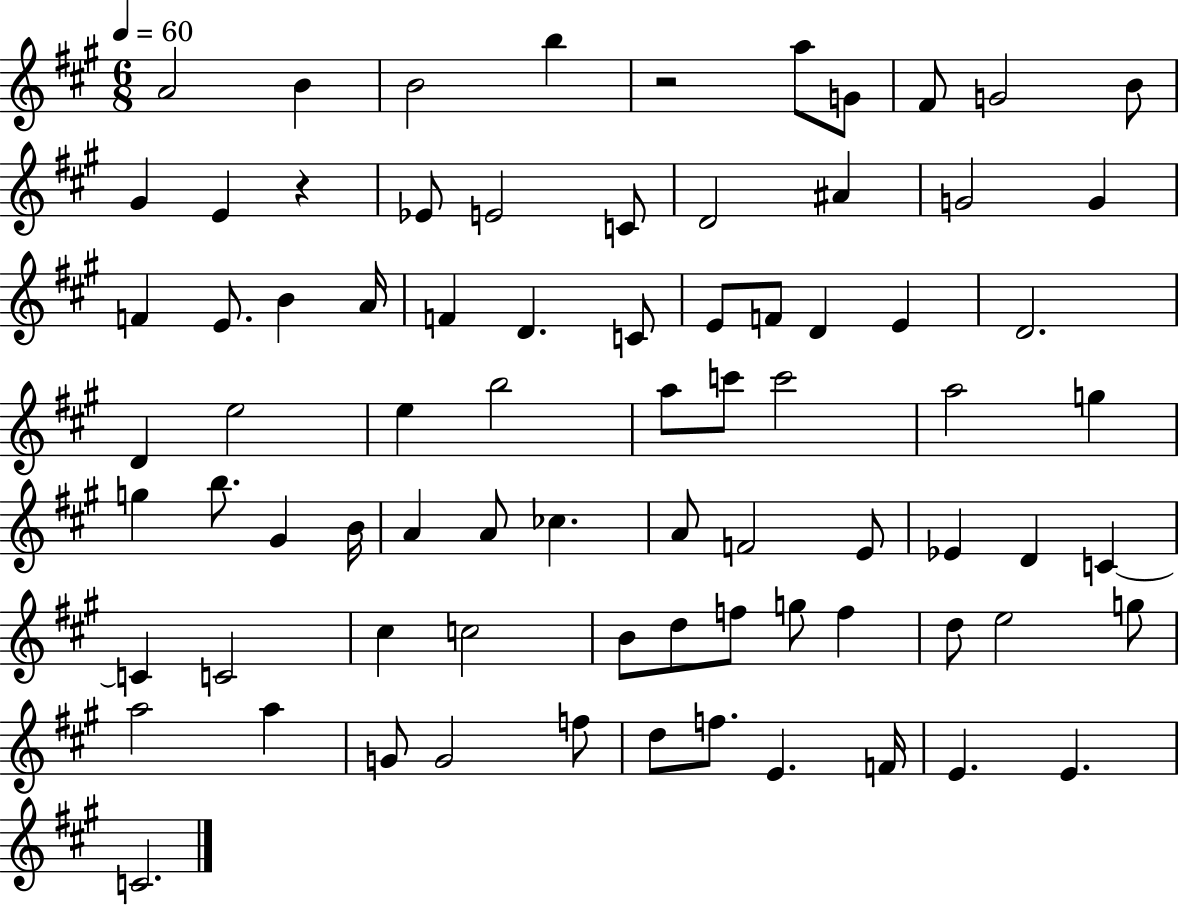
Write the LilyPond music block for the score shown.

{
  \clef treble
  \numericTimeSignature
  \time 6/8
  \key a \major
  \tempo 4 = 60
  a'2 b'4 | b'2 b''4 | r2 a''8 g'8 | fis'8 g'2 b'8 | \break gis'4 e'4 r4 | ees'8 e'2 c'8 | d'2 ais'4 | g'2 g'4 | \break f'4 e'8. b'4 a'16 | f'4 d'4. c'8 | e'8 f'8 d'4 e'4 | d'2. | \break d'4 e''2 | e''4 b''2 | a''8 c'''8 c'''2 | a''2 g''4 | \break g''4 b''8. gis'4 b'16 | a'4 a'8 ces''4. | a'8 f'2 e'8 | ees'4 d'4 c'4~ | \break c'4 c'2 | cis''4 c''2 | b'8 d''8 f''8 g''8 f''4 | d''8 e''2 g''8 | \break a''2 a''4 | g'8 g'2 f''8 | d''8 f''8. e'4. f'16 | e'4. e'4. | \break c'2. | \bar "|."
}